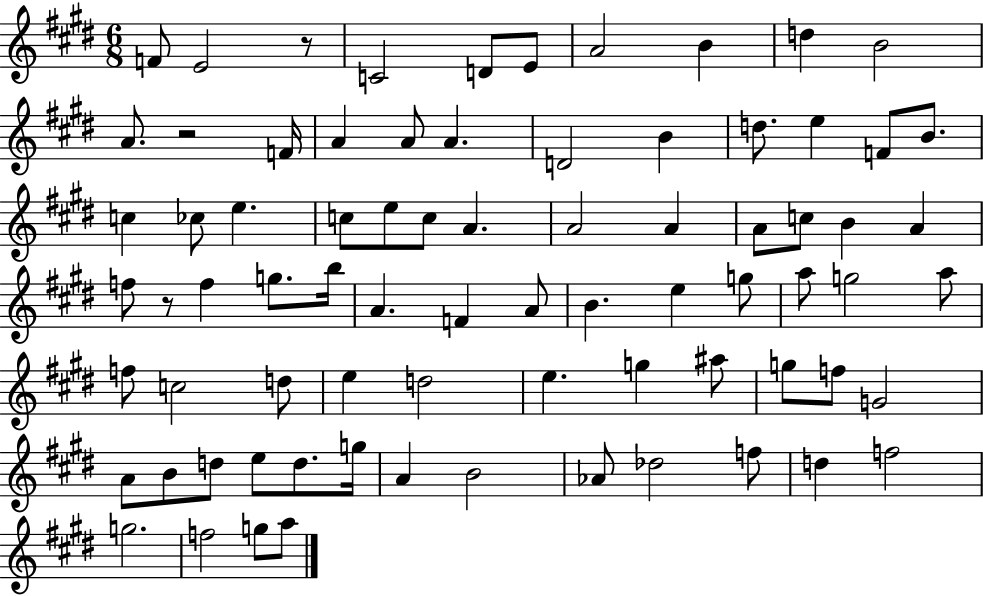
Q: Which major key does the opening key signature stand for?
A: E major